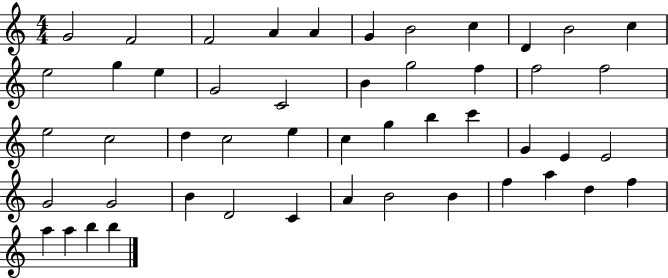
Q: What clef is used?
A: treble